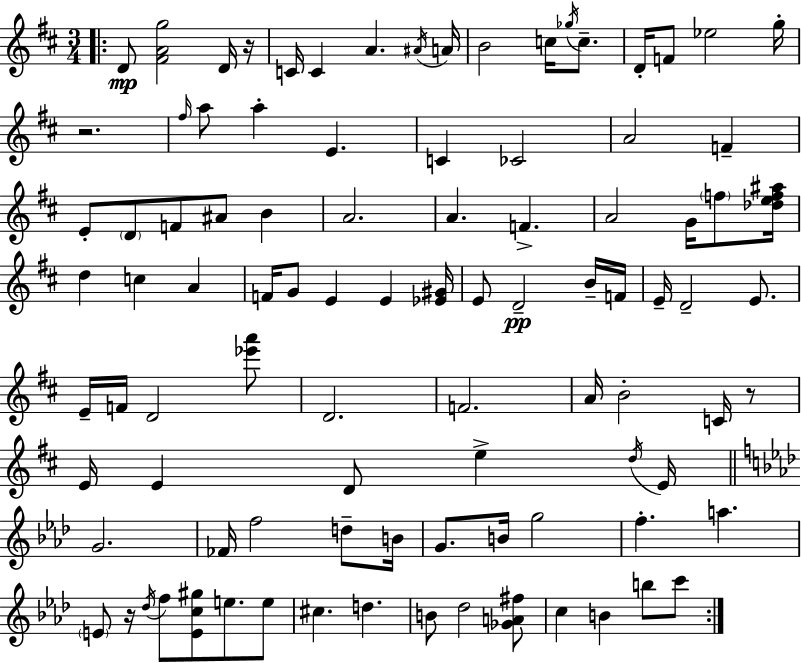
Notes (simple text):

D4/e [F#4,A4,G5]/h D4/s R/s C4/s C4/q A4/q. {A#4/s} A4/s B4/h C5/s {Gb5/s} C5/e. D4/s F4/e Eb5/h G5/s R/h. {F#5/s} A5/e A5/q E4/q. C4/q Cb4/h A4/h F4/q E4/e D4/e F4/e A#4/e B4/q A4/h. A4/q. F4/q. A4/h G4/s F5/e [Db5,E5,F5,A#5]/s D5/q C5/q A4/q F4/s G4/e E4/q E4/q [Eb4,G#4]/s E4/e D4/h B4/s F4/s E4/s D4/h E4/e. E4/s F4/s D4/h [Eb6,A6]/e D4/h. F4/h. A4/s B4/h C4/s R/e E4/s E4/q D4/e E5/q {D5/s} E4/s G4/h. Fb4/s F5/h D5/e B4/s G4/e. B4/s G5/h F5/q. A5/q. E4/e R/s {Db5/s} F5/e [E4,C5,G#5]/e E5/e. E5/e C#5/q. D5/q. B4/e Db5/h [Gb4,A4,F#5]/e C5/q B4/q B5/e C6/e